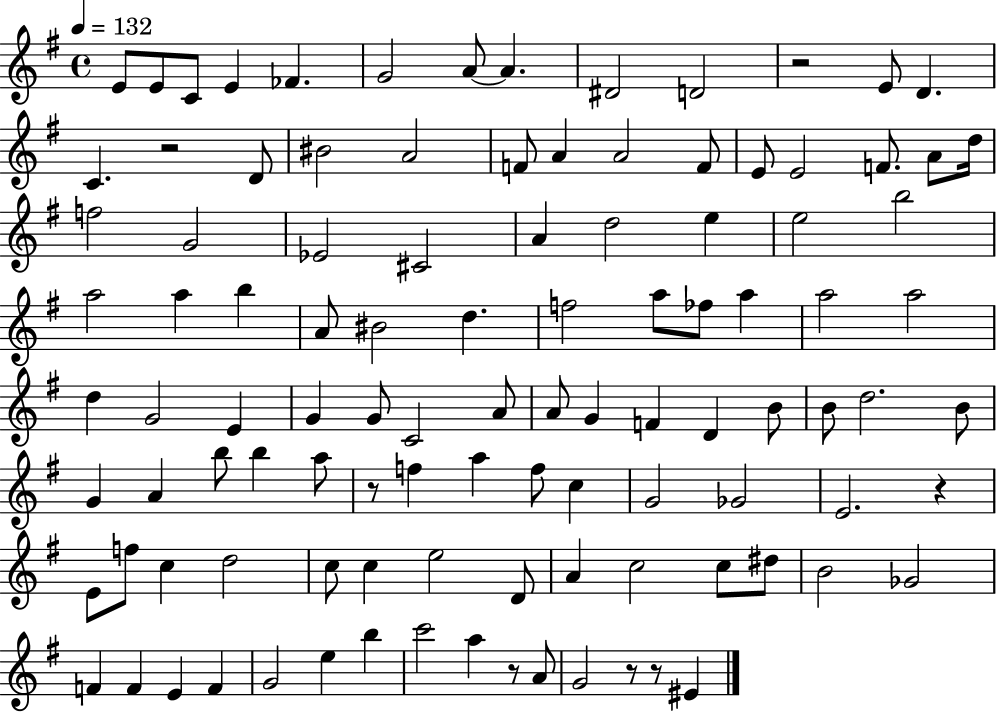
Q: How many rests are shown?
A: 7